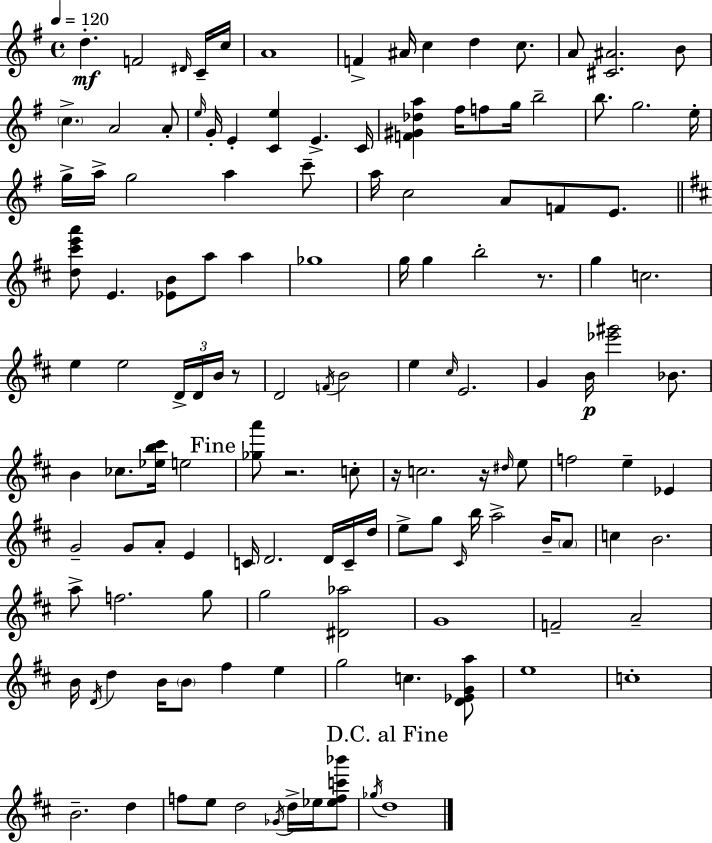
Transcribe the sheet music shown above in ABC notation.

X:1
T:
M:C
L:1/8
Q:1/4=120
K:G
!mf!.d3 =F4 {^D/2} !tenuto!C/2 c/2 | A8 | !accent!=F2 ^A/2 c2 d2 c3/2 | A [^C^A]6 B |
!accent!c3 A4 .A | {e/2} .G/2 .E2 [Ce]2 !accent!E3 C/2 | [=F^G_da]2 ^f/2 =f =g/2 !tenuto!b4 | b3/2 g6 .e/2 |
!accent!g/2 !accent!a/2 g4 a2 !tenuto!c' | a/2 c4 A =F E3/2 ||
K:D
[dc'e'a'] E3 [_EB] a a2 | _g8 | g/2 g2 .b4 z3/2 | g2 =c6 |
e2 e4 (3!accent!D/2 D/2 B/2 z | D4 {/=F/2} B4 | e2 {c/2} E6 | G2 !p!B/2 [_e'^g']4 _B3/2 |
B2 _c3/2 [_eb^c']/2 =e4 "^Fine"| [_ga'] z6 .=c | z/2 =c6 z/2 {^d/2} e | =f4 !tenuto!e2 _E2 |
!tenuto!G4 G .A E2 | =C/2 D6 D/2 !tenuto!=C/2 d/2 | !accent!e g {C/2} b/2 !accent!a4 !tenuto!B/2 A | =c2 B6 |
!accent!a =f6 g | g4 [^D_a]4 | G8 | !tenuto!=F4 !tenuto!A4 |
B/2 {/D/2} d2 B/2 B f2 e2 | g4 =c3 [D_EGa] | e8 | .=c8 |
!tenuto!B6 d2 | =f e d4 {/_G/2} !accent!d/2 _e/2 [_e=f=c'_b'] | {/_g/2} d8 "^D.C. al Fine"|]